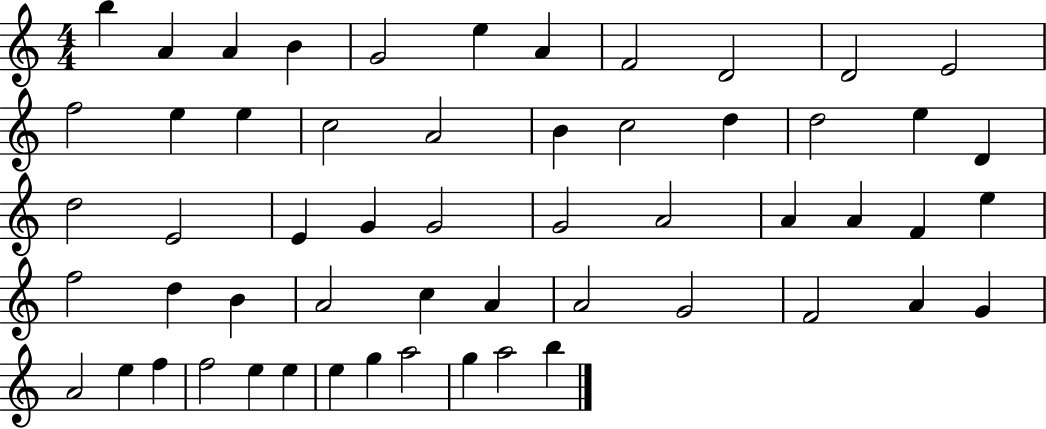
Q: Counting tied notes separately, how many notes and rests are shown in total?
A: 56